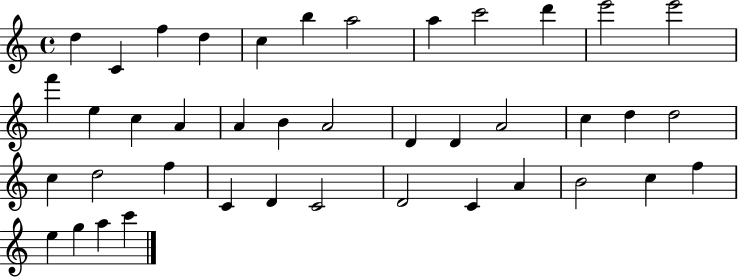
D5/q C4/q F5/q D5/q C5/q B5/q A5/h A5/q C6/h D6/q E6/h E6/h F6/q E5/q C5/q A4/q A4/q B4/q A4/h D4/q D4/q A4/h C5/q D5/q D5/h C5/q D5/h F5/q C4/q D4/q C4/h D4/h C4/q A4/q B4/h C5/q F5/q E5/q G5/q A5/q C6/q